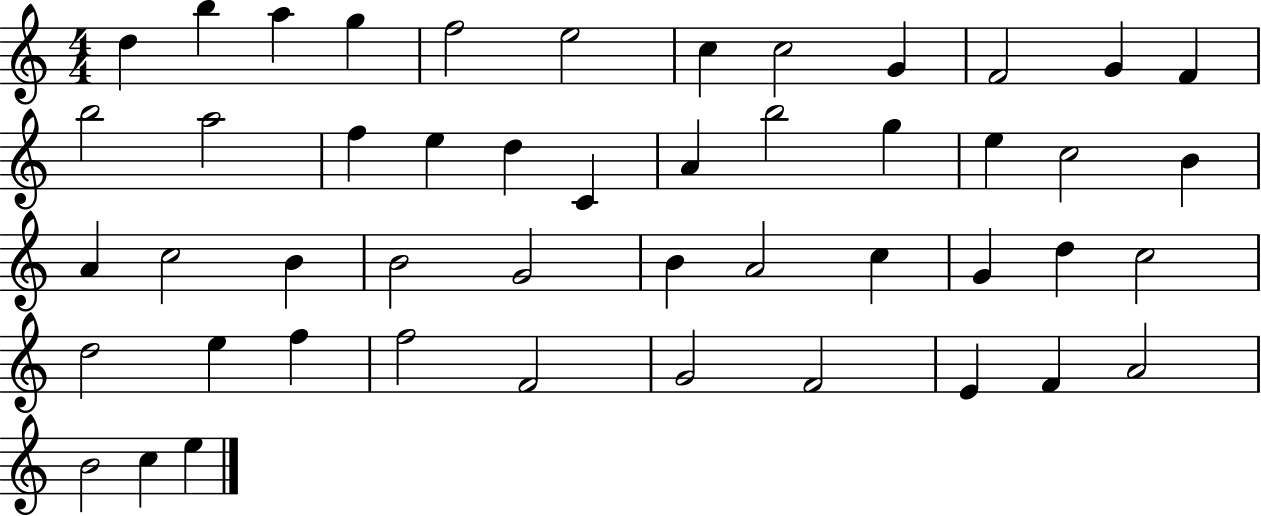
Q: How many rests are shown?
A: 0